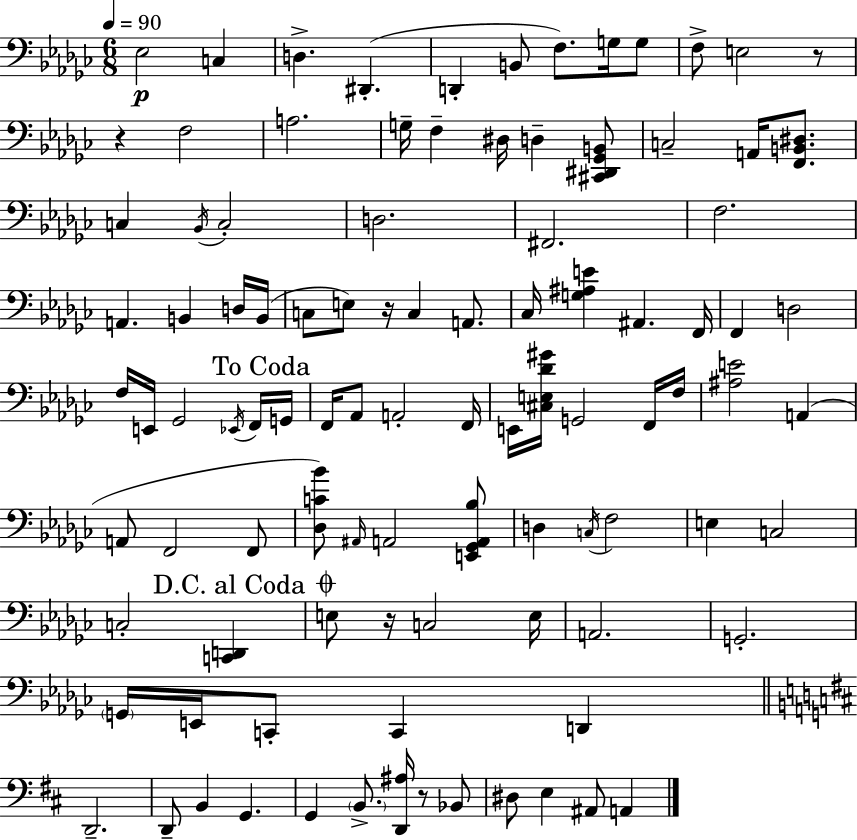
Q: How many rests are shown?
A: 5